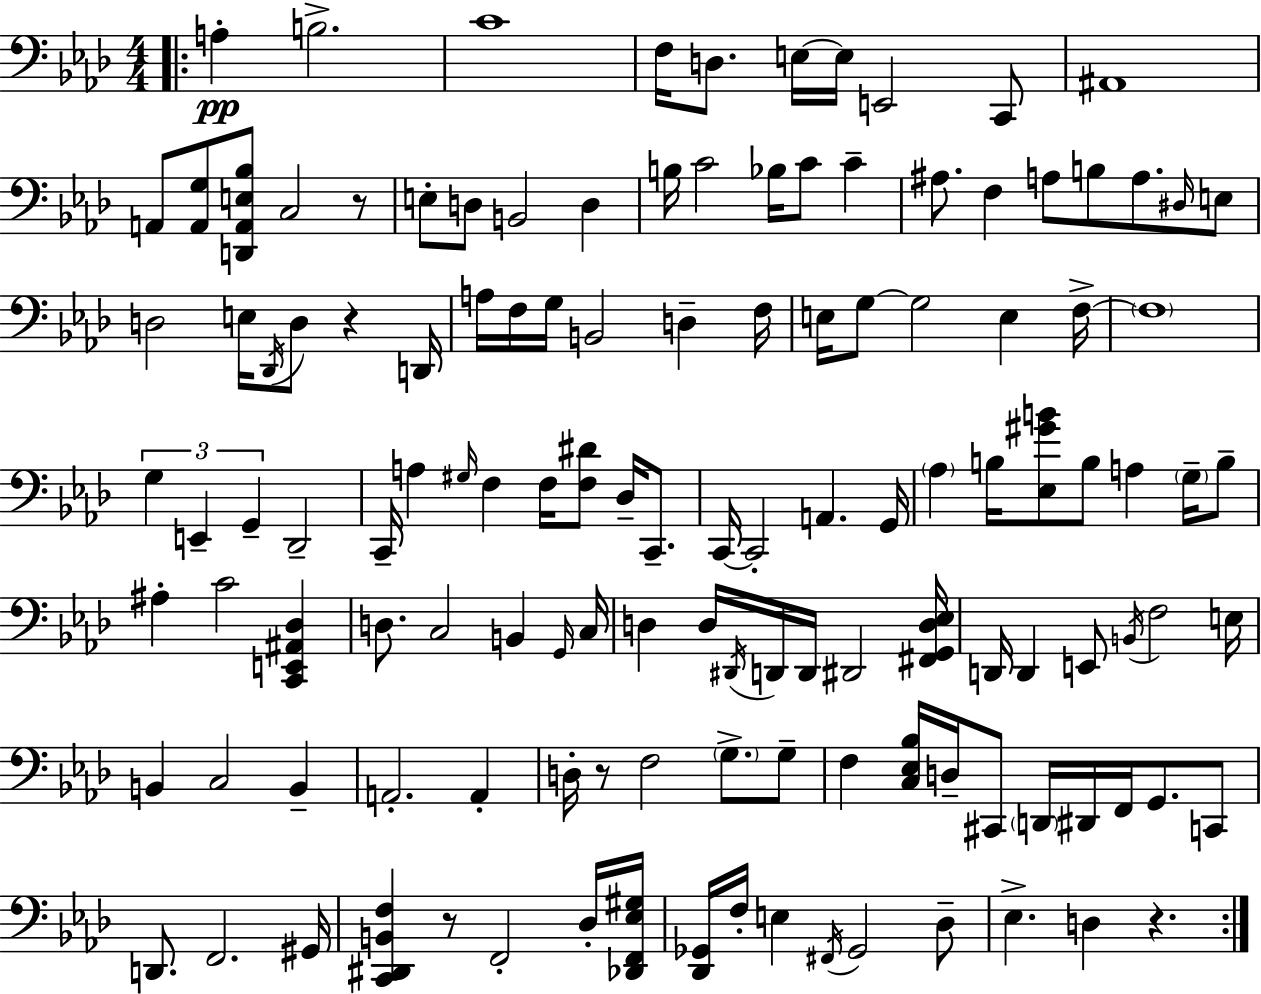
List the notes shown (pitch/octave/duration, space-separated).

A3/q B3/h. C4/w F3/s D3/e. E3/s E3/s E2/h C2/e A#2/w A2/e [A2,G3]/e [D2,A2,E3,Bb3]/e C3/h R/e E3/e D3/e B2/h D3/q B3/s C4/h Bb3/s C4/e C4/q A#3/e. F3/q A3/e B3/e A3/e. {D#3/s} E3/e D3/h E3/s {Db2/s} D3/e R/q D2/s A3/s F3/s G3/s B2/h D3/q F3/s E3/s G3/e G3/h E3/q F3/s F3/w 3(G3/q E2/q G2/q) Db2/h C2/s A3/q {G#3/s} F3/q F3/s [F3,D#4]/e Db3/s C2/e. C2/s C2/h A2/q. G2/s Ab3/q B3/s [Eb3,G#4,B4]/e B3/e A3/q G3/s B3/e A#3/q C4/h [C2,E2,A#2,Db3]/q D3/e. C3/h B2/q {G2/s} C3/s D3/q D3/s {D#2/s} D2/s D2/s D#2/h [F#2,G2,D3,Eb3]/s D2/s D2/q E2/e {B2/s} F3/h E3/s B2/q C3/h B2/q A2/h. A2/q D3/s R/e F3/h G3/e. G3/e F3/q [C3,Eb3,Bb3]/s D3/s C#2/e D2/s D#2/s F2/s G2/e. C2/e D2/e. F2/h. G#2/s [C2,D#2,B2,F3]/q R/e F2/h Db3/s [Db2,F2,Eb3,G#3]/s [Db2,Gb2]/s F3/s E3/q {F#2/s} Gb2/h Db3/e Eb3/q. D3/q R/q.